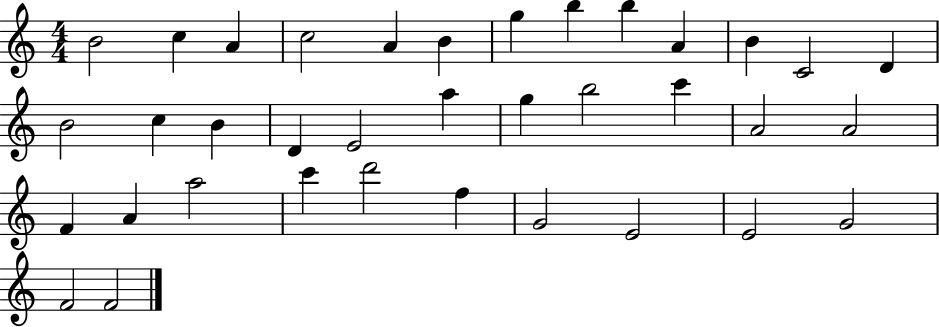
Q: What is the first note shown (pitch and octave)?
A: B4